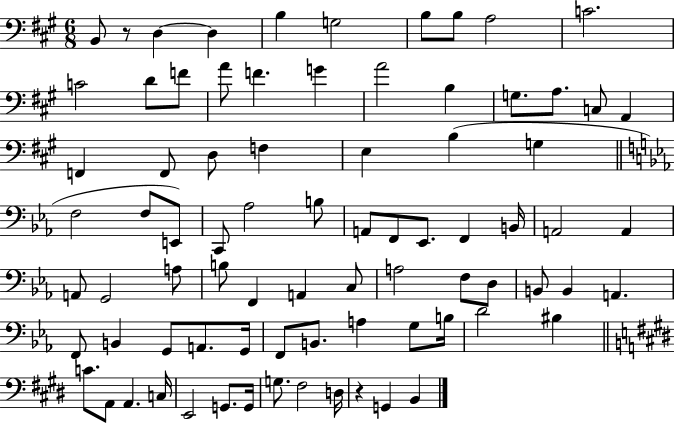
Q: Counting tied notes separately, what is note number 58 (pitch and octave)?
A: A2